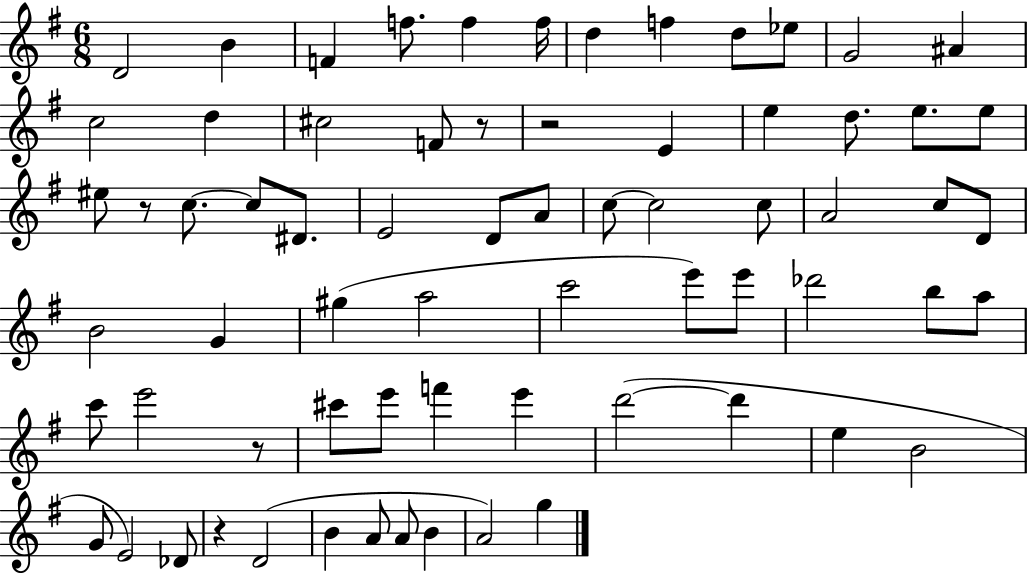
D4/h B4/q F4/q F5/e. F5/q F5/s D5/q F5/q D5/e Eb5/e G4/h A#4/q C5/h D5/q C#5/h F4/e R/e R/h E4/q E5/q D5/e. E5/e. E5/e E#5/e R/e C5/e. C5/e D#4/e. E4/h D4/e A4/e C5/e C5/h C5/e A4/h C5/e D4/e B4/h G4/q G#5/q A5/h C6/h E6/e E6/e Db6/h B5/e A5/e C6/e E6/h R/e C#6/e E6/e F6/q E6/q D6/h D6/q E5/q B4/h G4/e E4/h Db4/e R/q D4/h B4/q A4/e A4/e B4/q A4/h G5/q